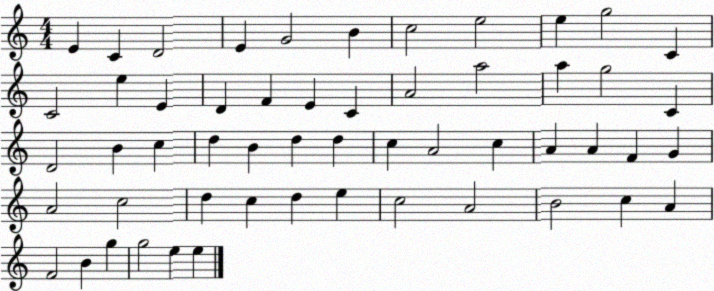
X:1
T:
M:4/4
L:1/8
K:C
E2 C2 D4 | E2 G4 B2 | c4 e4 | e2 g4 C2 |
C4 e2 E2 | D2 F2 E2 C2 | A4 a4 | a2 g4 C2 |
D4 B2 c2 | d2 B2 d2 d2 | c2 A4 c2 | A2 A2 F2 G2 |
A4 c4 | d2 c2 d2 e2 | c4 A4 | B4 c2 A2 |
F4 B2 g2 | g4 e2 e2 |]